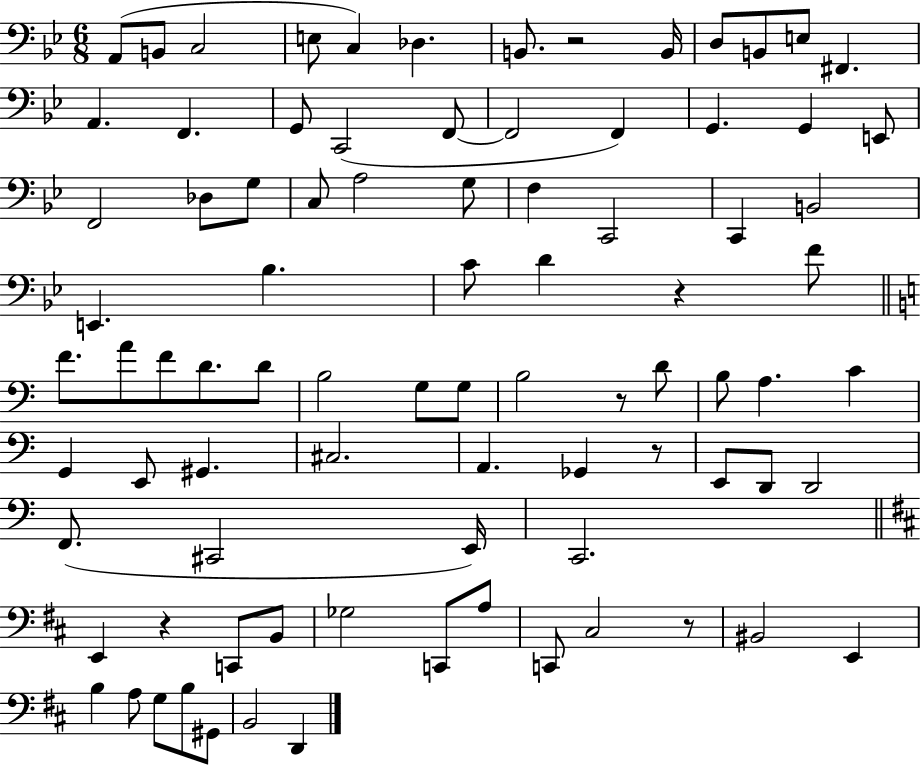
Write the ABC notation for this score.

X:1
T:
M:6/8
L:1/8
K:Bb clef=bass
(A,, =B,, C,4 | =E, C,2) _D,3 | =B,,3/2 z4 =B,,/2 | D, =B,, =E, ^F,,3 |
A,,3 F,,3 | G,, (C,,4 F,,- | F,,4 F,,2) | G,,3 G,,2 =E,, |
F,,4 _D, G, | C, A,4 G, | F,2 C,,4 | C,,2 =B,,4 |
=E,,3 B,3 | C D2 z2 F ||
K:Am clef=bass
F3/2 A F D3/2 D | B,4 G, G, | B,4 z D | B, A,3 C2 |
G,,2 E,, ^G,,3 | ^C,6 | A,,3 _G,,2 z | E,, D,, D,,4 |
(F,,3/2 ^C,,4 E,,/2) | C,,6 ||
K:D clef=bass
E,,2 z2 =C,, B,, | _G,4 =C,, A, | =C,, ^C,4 z | ^B,,4 E,,2 |
B,2 A, G, B, ^G,, | B,,4 D,,2 |]